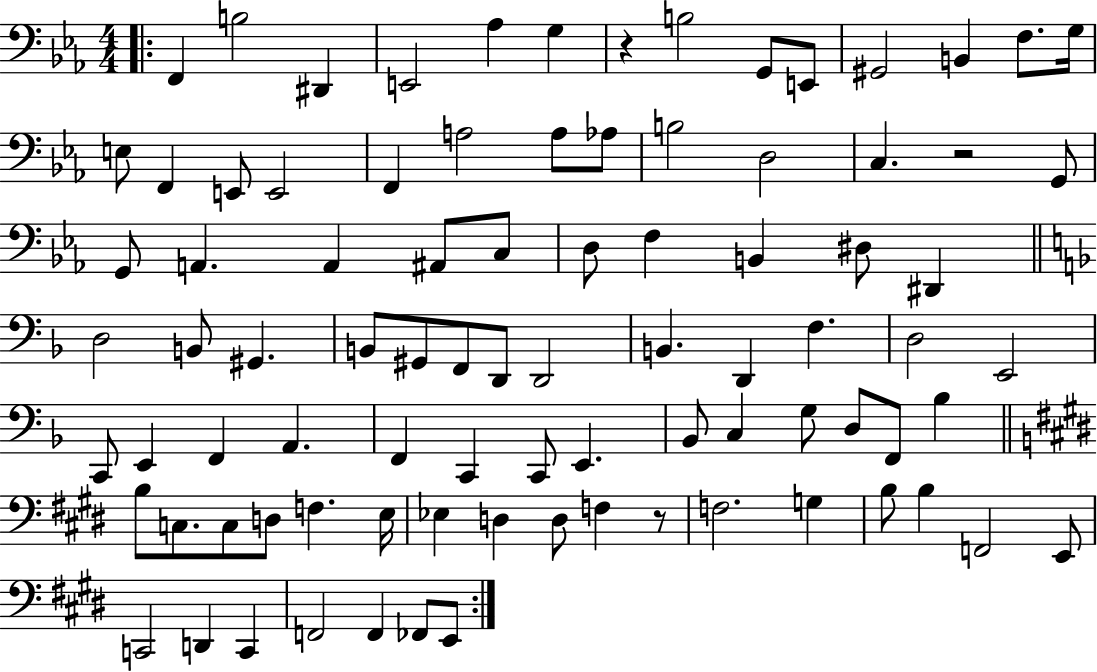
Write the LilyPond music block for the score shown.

{
  \clef bass
  \numericTimeSignature
  \time 4/4
  \key ees \major
  \repeat volta 2 { \bar ".|:" f,4 b2 dis,4 | e,2 aes4 g4 | r4 b2 g,8 e,8 | gis,2 b,4 f8. g16 | \break e8 f,4 e,8 e,2 | f,4 a2 a8 aes8 | b2 d2 | c4. r2 g,8 | \break g,8 a,4. a,4 ais,8 c8 | d8 f4 b,4 dis8 dis,4 | \bar "||" \break \key f \major d2 b,8 gis,4. | b,8 gis,8 f,8 d,8 d,2 | b,4. d,4 f4. | d2 e,2 | \break c,8 e,4 f,4 a,4. | f,4 c,4 c,8 e,4. | bes,8 c4 g8 d8 f,8 bes4 | \bar "||" \break \key e \major b8 c8. c8 d8 f4. e16 | ees4 d4 d8 f4 r8 | f2. g4 | b8 b4 f,2 e,8 | \break c,2 d,4 c,4 | f,2 f,4 fes,8 e,8 | }
}